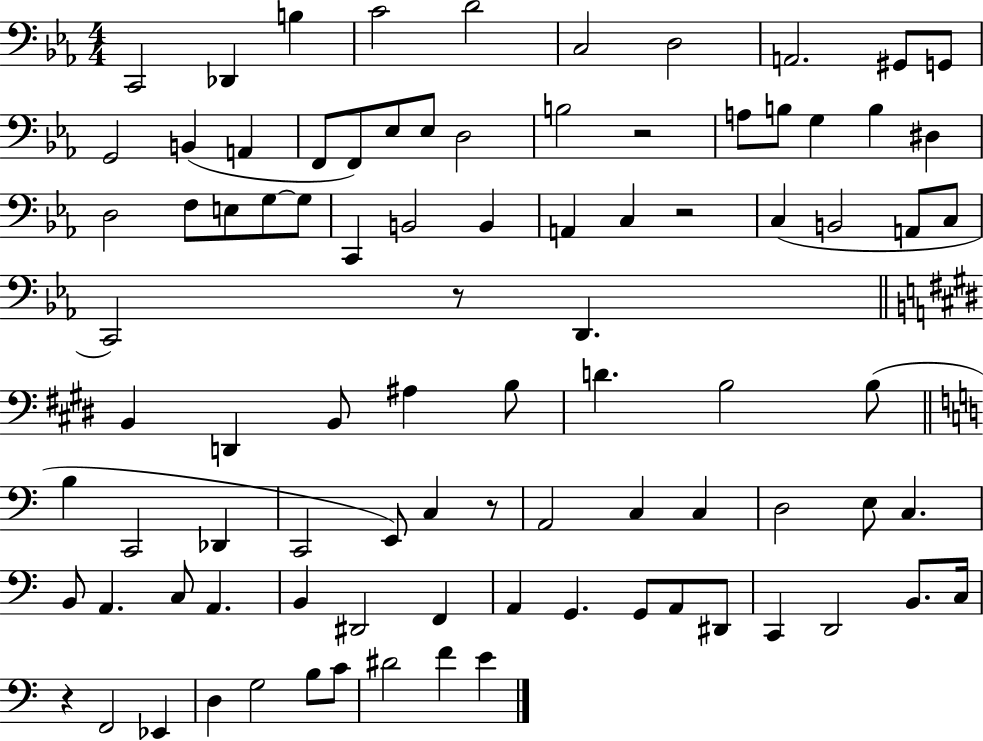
X:1
T:
M:4/4
L:1/8
K:Eb clef=bass
C,,4 _D,,2 =B,2 | C4 D4 | C,4 D,4 | =A,,6 ^G,, =G,, |
G,,4 (=B,,2 =A,,2 | F,, F,,) E, E, D,4 | =B,4 z4 | =A, =B, G,2 =B,2 ^D,2 |
D,4 F, =E, G,- G, | C,,2 =B,,4 =B,,2 | =A,,2 C,2 z4 | (C,2 =B,,4 =A,, C, |
C,,4) z D,,3 ||
K:E clef=bass
B,,2 =D,,2 B,, ^A,2 B, | =D3 B,4 (B, ||
K:C clef=bass
B,2 C,,4 _D,,2 | C,,4 E,,) C,2 z | A,,4 C,2 C,2 | D,4 E, C,3 |
B,, A,,3 C, A,,3 | B,,2 ^D,,4 F,,2 | A,,2 G,,3 G,, A,, ^D,, | C,,2 D,,4 B,,3/2 C,/2 |
z2 F,,4 _E,,2 | D,2 G,4 B, C | ^D4 F2 E2 |]